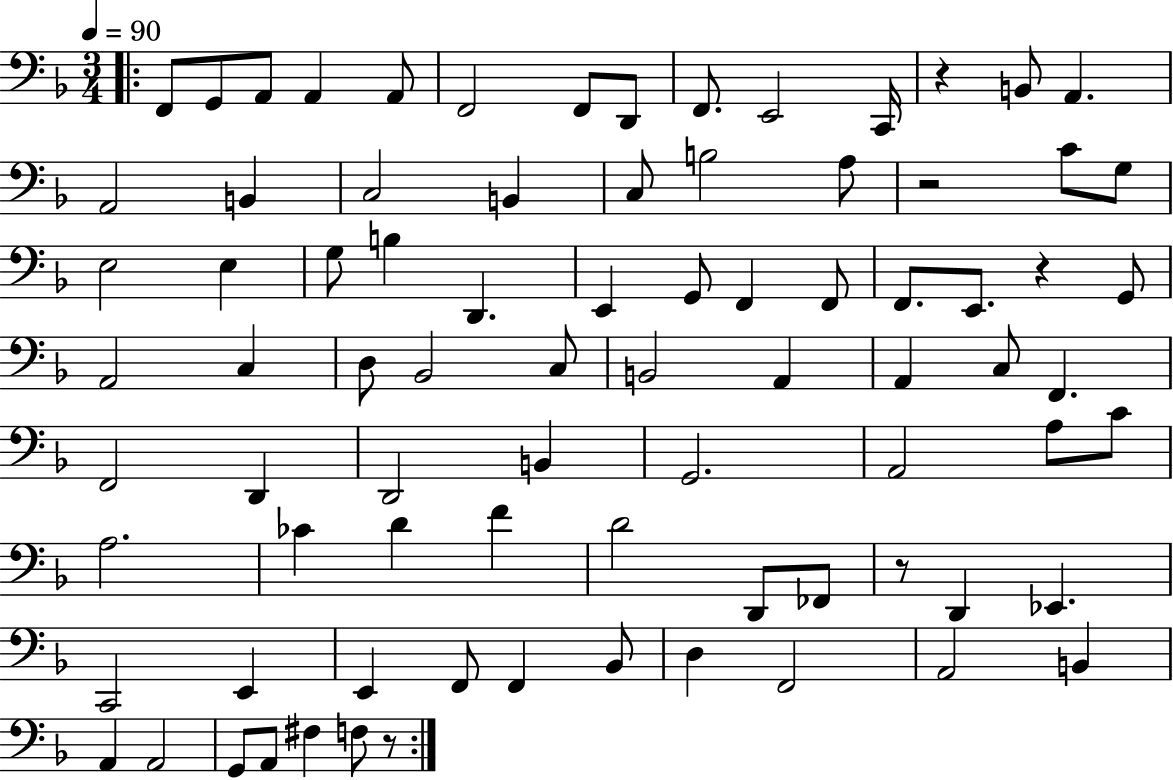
{
  \clef bass
  \numericTimeSignature
  \time 3/4
  \key f \major
  \tempo 4 = 90
  \repeat volta 2 { \bar ".|:" f,8 g,8 a,8 a,4 a,8 | f,2 f,8 d,8 | f,8. e,2 c,16 | r4 b,8 a,4. | \break a,2 b,4 | c2 b,4 | c8 b2 a8 | r2 c'8 g8 | \break e2 e4 | g8 b4 d,4. | e,4 g,8 f,4 f,8 | f,8. e,8. r4 g,8 | \break a,2 c4 | d8 bes,2 c8 | b,2 a,4 | a,4 c8 f,4. | \break f,2 d,4 | d,2 b,4 | g,2. | a,2 a8 c'8 | \break a2. | ces'4 d'4 f'4 | d'2 d,8 fes,8 | r8 d,4 ees,4. | \break c,2 e,4 | e,4 f,8 f,4 bes,8 | d4 f,2 | a,2 b,4 | \break a,4 a,2 | g,8 a,8 fis4 f8 r8 | }
}